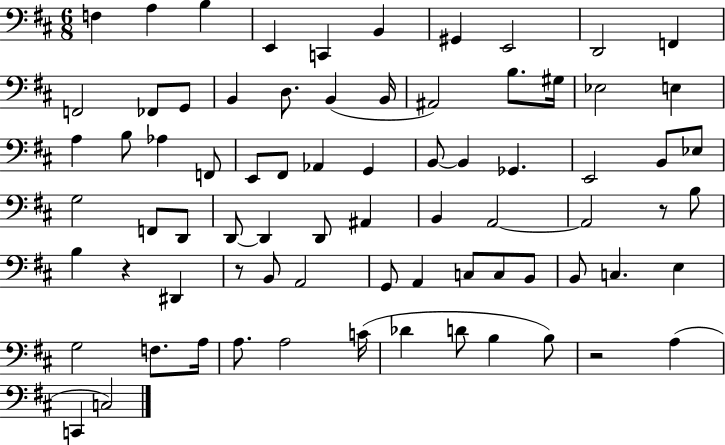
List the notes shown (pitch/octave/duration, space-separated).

F3/q A3/q B3/q E2/q C2/q B2/q G#2/q E2/h D2/h F2/q F2/h Fb2/e G2/e B2/q D3/e. B2/q B2/s A#2/h B3/e. G#3/s Eb3/h E3/q A3/q B3/e Ab3/q F2/e E2/e F#2/e Ab2/q G2/q B2/e B2/q Gb2/q. E2/h B2/e Eb3/e G3/h F2/e D2/e D2/e D2/q D2/e A#2/q B2/q A2/h A2/h R/e B3/e B3/q R/q D#2/q R/e B2/e A2/h G2/e A2/q C3/e C3/e B2/e B2/e C3/q. E3/q G3/h F3/e. A3/s A3/e. A3/h C4/s Db4/q D4/e B3/q B3/e R/h A3/q C2/q C3/h